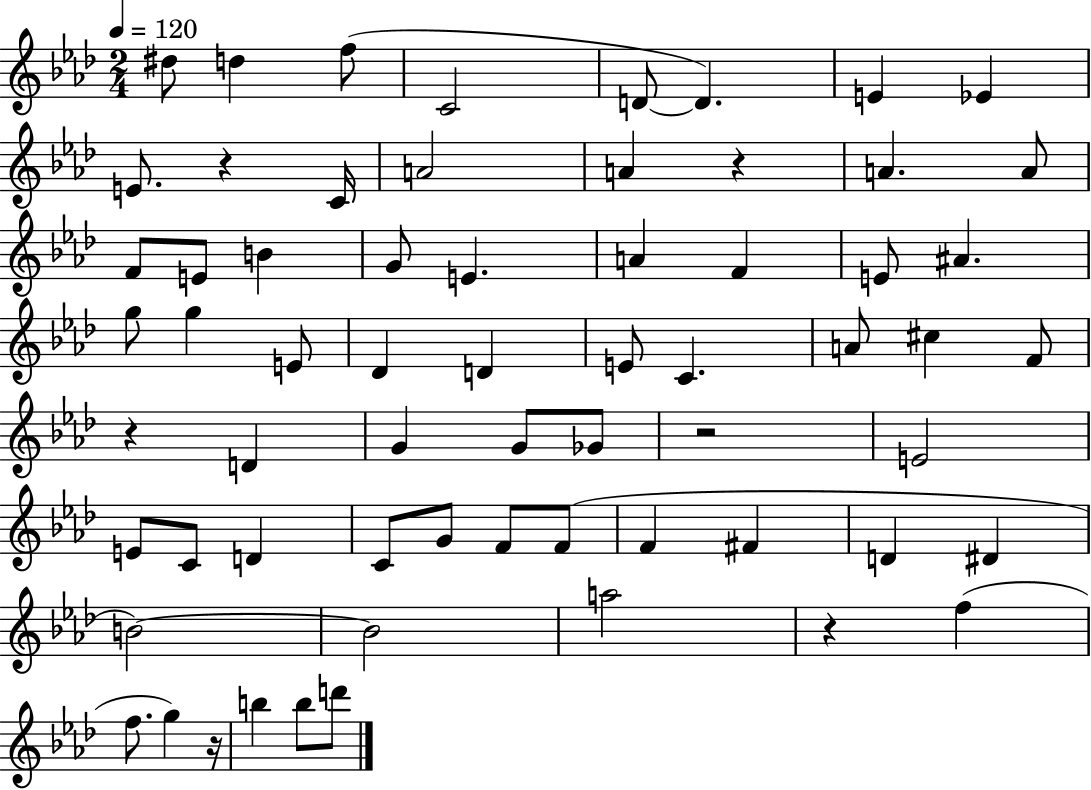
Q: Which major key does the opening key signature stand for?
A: Ab major